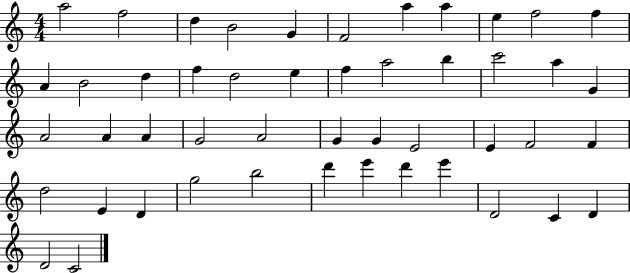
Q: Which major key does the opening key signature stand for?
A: C major